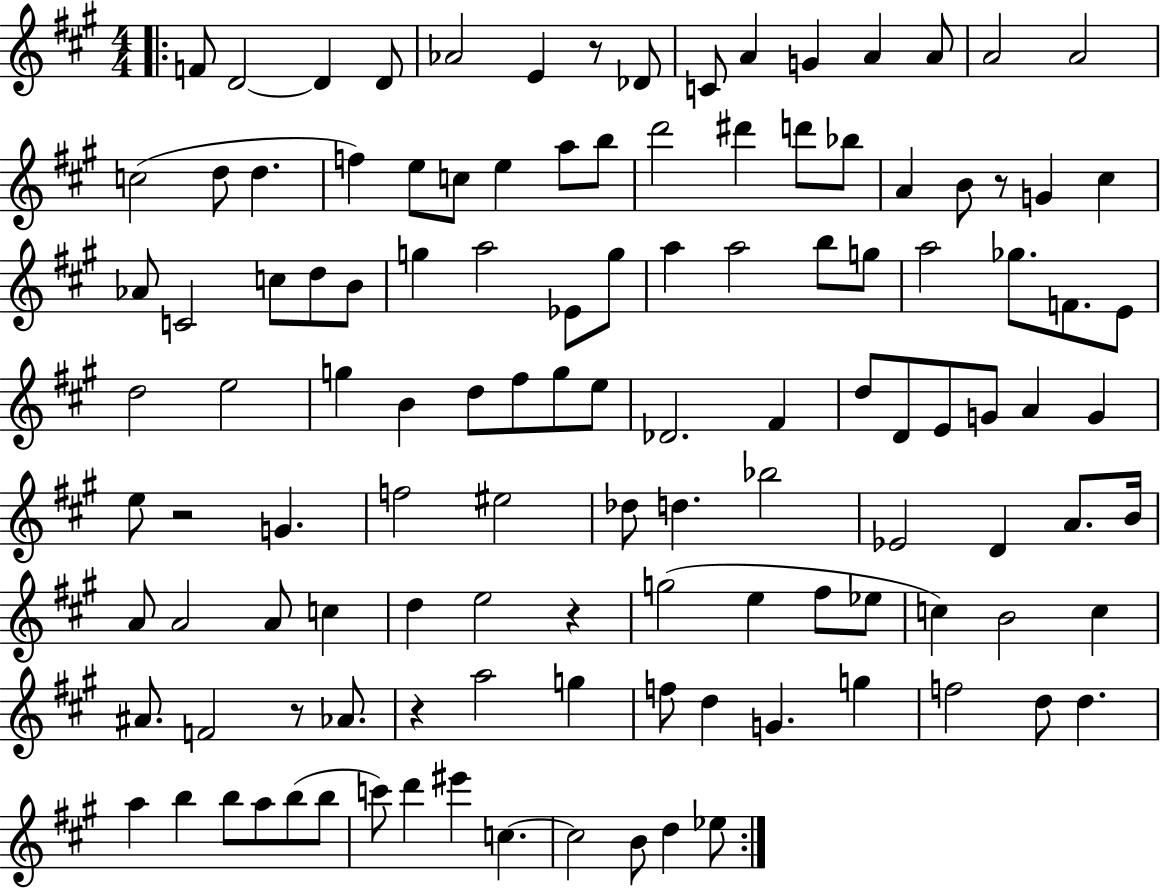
{
  \clef treble
  \numericTimeSignature
  \time 4/4
  \key a \major
  \repeat volta 2 { \bar ".|:" f'8 d'2~ d'4 d'8 | aes'2 e'4 r8 des'8 | c'8 a'4 g'4 a'4 a'8 | a'2 a'2 | \break c''2( d''8 d''4. | f''4) e''8 c''8 e''4 a''8 b''8 | d'''2 dis'''4 d'''8 bes''8 | a'4 b'8 r8 g'4 cis''4 | \break aes'8 c'2 c''8 d''8 b'8 | g''4 a''2 ees'8 g''8 | a''4 a''2 b''8 g''8 | a''2 ges''8. f'8. e'8 | \break d''2 e''2 | g''4 b'4 d''8 fis''8 g''8 e''8 | des'2. fis'4 | d''8 d'8 e'8 g'8 a'4 g'4 | \break e''8 r2 g'4. | f''2 eis''2 | des''8 d''4. bes''2 | ees'2 d'4 a'8. b'16 | \break a'8 a'2 a'8 c''4 | d''4 e''2 r4 | g''2( e''4 fis''8 ees''8 | c''4) b'2 c''4 | \break ais'8. f'2 r8 aes'8. | r4 a''2 g''4 | f''8 d''4 g'4. g''4 | f''2 d''8 d''4. | \break a''4 b''4 b''8 a''8 b''8( b''8 | c'''8) d'''4 eis'''4 c''4.~ | c''2 b'8 d''4 ees''8 | }
}